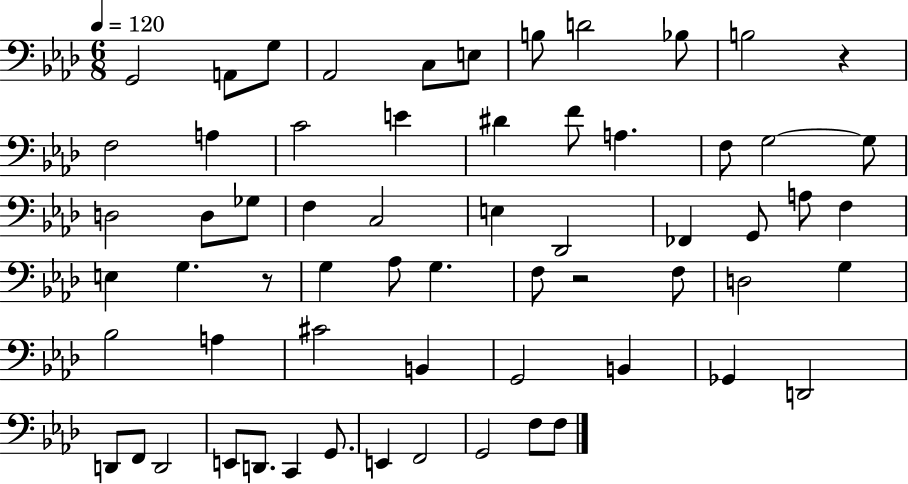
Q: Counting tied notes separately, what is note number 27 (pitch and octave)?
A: Db2